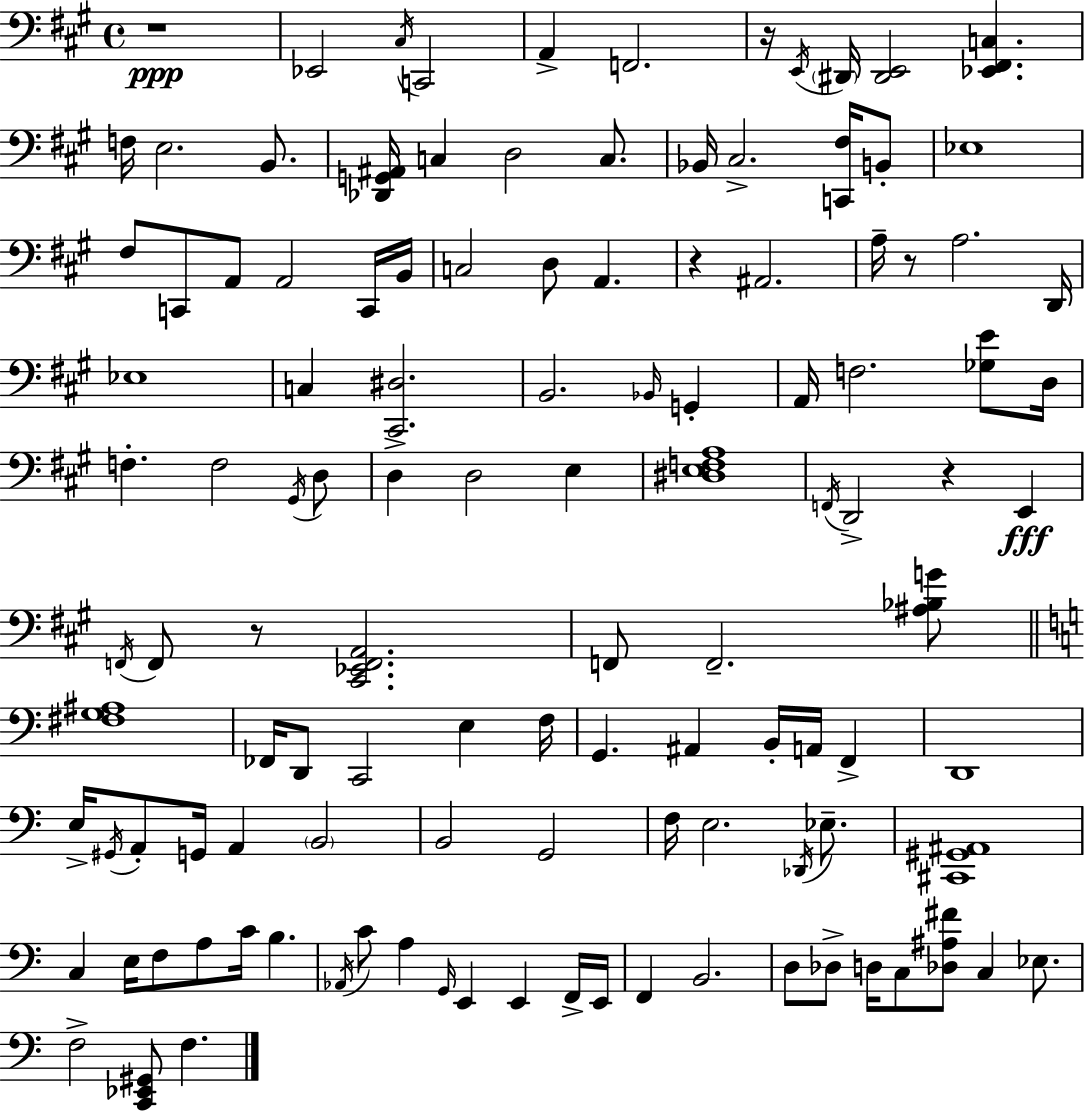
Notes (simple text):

R/w Eb2/h {C#3/s} C2/h A2/q F2/h. R/s {E2/s} D#2/s [D#2,E2]/h [Eb2,F#2,C3]/q. F3/s E3/h. B2/e. [Db2,G2,A#2]/s C3/q D3/h C3/e. Bb2/s C#3/h. [C2,F#3]/s B2/e Eb3/w F#3/e C2/e A2/e A2/h C2/s B2/s C3/h D3/e A2/q. R/q A#2/h. A3/s R/e A3/h. D2/s Eb3/w C3/q [C#2,D#3]/h. B2/h. {Bb2/s} G2/q A2/s F3/h. [Gb3,E4]/e D3/s F3/q. F3/h {G#2/s} D3/e D3/q D3/h E3/q [D#3,E3,F3,A3]/w {F2/s} D2/h R/q E2/q {F2/s} F2/e R/e [C#2,Eb2,F2,A2]/h. F2/e F2/h. [A#3,Bb3,G4]/e [F#3,G3,A#3]/w Fb2/s D2/e C2/h E3/q F3/s G2/q. A#2/q B2/s A2/s F2/q D2/w E3/s {G#2/s} A2/e G2/s A2/q B2/h B2/h G2/h F3/s E3/h. {Db2/s} Eb3/e. [C#2,G#2,A#2]/w C3/q E3/s F3/e A3/e C4/s B3/q. {Ab2/s} C4/e A3/q {G2/s} E2/q E2/q F2/s E2/s F2/q B2/h. D3/e Db3/e D3/s C3/e [Db3,A#3,F#4]/e C3/q Eb3/e. F3/h [C2,Eb2,G#2]/e F3/q.